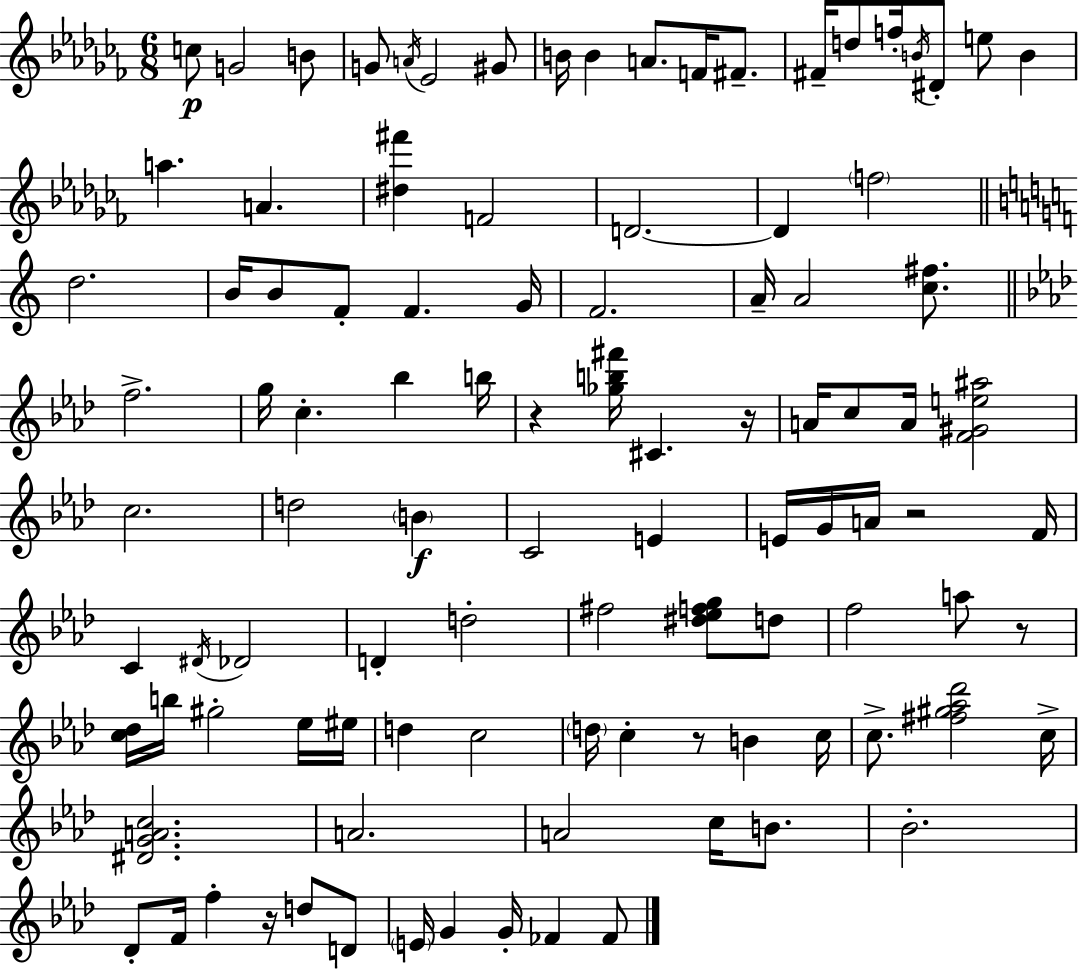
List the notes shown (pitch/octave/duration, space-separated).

C5/e G4/h B4/e G4/e {A4/s} Eb4/h G#4/e B4/s B4/q A4/e. F4/s F#4/e. F#4/s D5/e F5/s {B4/s} D#4/e E5/e B4/q A5/q. A4/q. [D#5,F#6]/q F4/h D4/h. D4/q F5/h D5/h. B4/s B4/e F4/e F4/q. G4/s F4/h. A4/s A4/h [C5,F#5]/e. F5/h. G5/s C5/q. Bb5/q B5/s R/q [Gb5,B5,F#6]/s C#4/q. R/s A4/s C5/e A4/s [F4,G#4,E5,A#5]/h C5/h. D5/h B4/q C4/h E4/q E4/s G4/s A4/s R/h F4/s C4/q {D#4/s} Db4/h D4/q D5/h F#5/h [D#5,Eb5,F5,G5]/e D5/e F5/h A5/e R/e [C5,Db5]/s B5/s G#5/h Eb5/s E#5/s D5/q C5/h D5/s C5/q R/e B4/q C5/s C5/e. [F#5,G#5,Ab5,Db6]/h C5/s [D#4,G4,A4,C5]/h. A4/h. A4/h C5/s B4/e. Bb4/h. Db4/e F4/s F5/q R/s D5/e D4/e E4/s G4/q G4/s Fb4/q Fb4/e